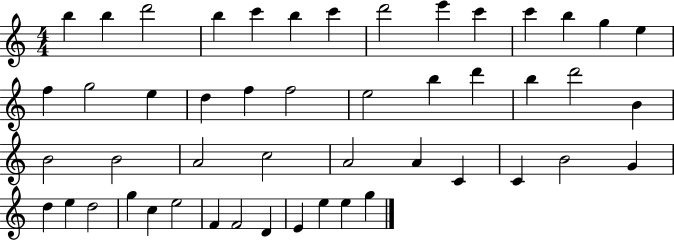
X:1
T:
M:4/4
L:1/8
K:C
b2 b2 d'4 | b2 c'2 b2 c'2 | d'4 e'2 c'2 | c'2 b2 g2 e2 |
f2 g4 e2 | d2 f2 f4 | e4 b2 d'2 | b2 d'4 B2 |
B4 B4 | A4 c4 | A4 A2 C2 | C2 B4 G2 |
d2 e2 d4 | g2 c2 e4 | F2 F4 D2 | E2 e2 e2 g2 |]